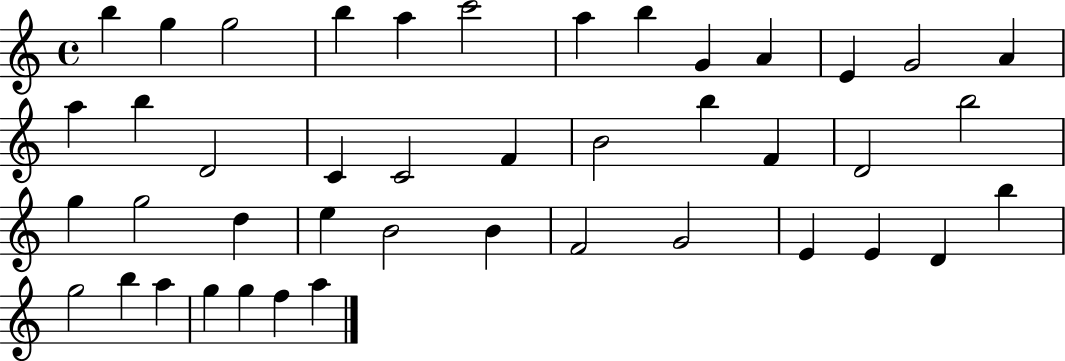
{
  \clef treble
  \time 4/4
  \defaultTimeSignature
  \key c \major
  b''4 g''4 g''2 | b''4 a''4 c'''2 | a''4 b''4 g'4 a'4 | e'4 g'2 a'4 | \break a''4 b''4 d'2 | c'4 c'2 f'4 | b'2 b''4 f'4 | d'2 b''2 | \break g''4 g''2 d''4 | e''4 b'2 b'4 | f'2 g'2 | e'4 e'4 d'4 b''4 | \break g''2 b''4 a''4 | g''4 g''4 f''4 a''4 | \bar "|."
}